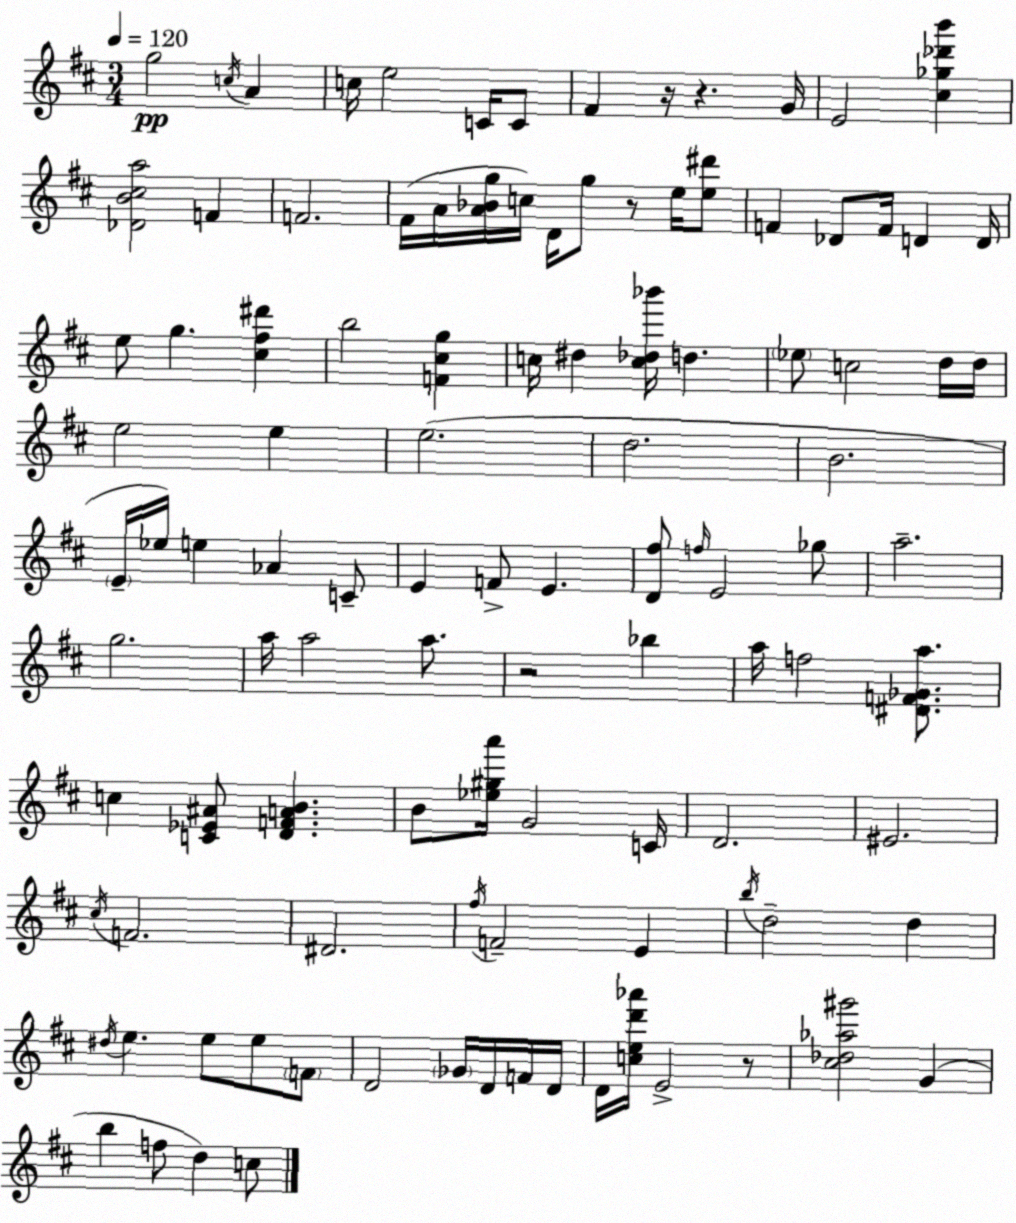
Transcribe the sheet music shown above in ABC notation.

X:1
T:
M:3/4
L:1/8
Q:1/4=120
K:D
!pp!g4 {/=c/2} A2 | =c/2 e4 =C/2 =C | F2 z/2 z3 G/2 | E4 [c_g_d'b']2 |
[_DBca]4 =F2 | =F6 | (F/2 A/2 [A_Bg]/2 =c/2) D/2 g z e/2 [e^d'] | =F2 _D =F/2 =D2 =D/2 |
e g3 [cf^d']2 | b4 [=Fcg]2 | =c/2 ^d2 [=c_d_b']/2 =d3 | _e =c4 d/2 d/2 |
e4 e2 | (e6 | d6 | B6 |
!tenuto!E/2 _e/2) =e2 _A2 !tenuto!=C | E2 !accent!=F E3 | [Df] {=f/2} E4 _g | !tenuto!a6 |
g6 | a/2 a4 a3/2 | z4 _b2 | a/2 =f4 [^D=F_Ga]3/2 |
=c2 [=C_E^A] [D=F=AB]3 | B [_e^ga']/2 =G4 =C/2 | D6 | ^E6 |
{/c/2} =F6 | ^D6 | {/f/2} !tenuto!=F4 E2 | {/b/2} !tenuto!d4 d2 |
{/^d/2} e3 e e =F | D4 _G/2 D/2 =F/2 D/2 | D/2 [=ced'_a']/2 !accent!E4 z | [c_d_a^g']4 (=G2 |
b2 =f d2) =c |]